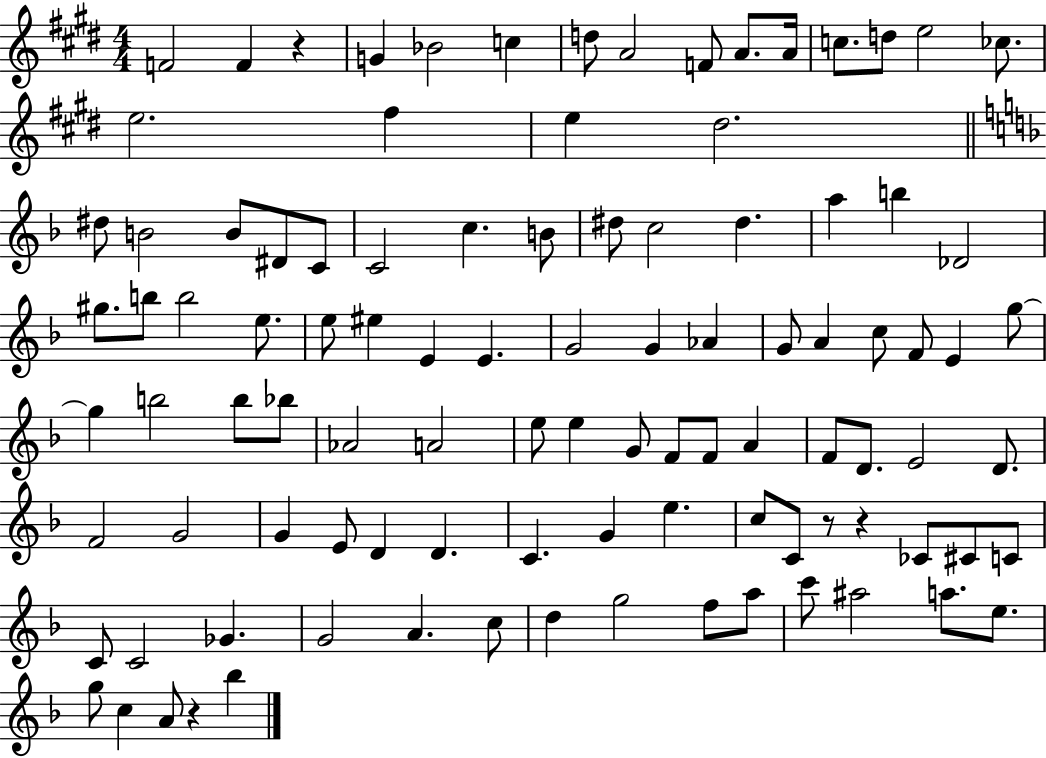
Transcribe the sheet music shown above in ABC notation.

X:1
T:
M:4/4
L:1/8
K:E
=F4 =F2 z2 | =G2 _B4 =c2 | =d A4 =F A3/2 A/2 | =c3/2 =d e4 _c3/2 |
e6 f2 | e2 d6 ||
K:F
^d =B4 =B ^D C | C4 c3 =B | ^d c4 ^d3 | a2 =b2 _D4 |
^g3/2 =b =b4 e3/2 | e ^e2 =E2 =E3 | G4 G2 _A2 | G A2 c F E2 g- |
g2 =b4 =b _b | _A4 =A4 | e e2 G F F A2 | F D3/2 E4 D3/2 |
F4 G4 | G2 E D2 D3 | C3 G2 e3 | c C z z2 _C ^C =C |
C C4 _G3 | G4 A3 c | d2 g4 f a | c' ^a4 =a3/2 e3/2 |
g c2 A z2 b2 |]